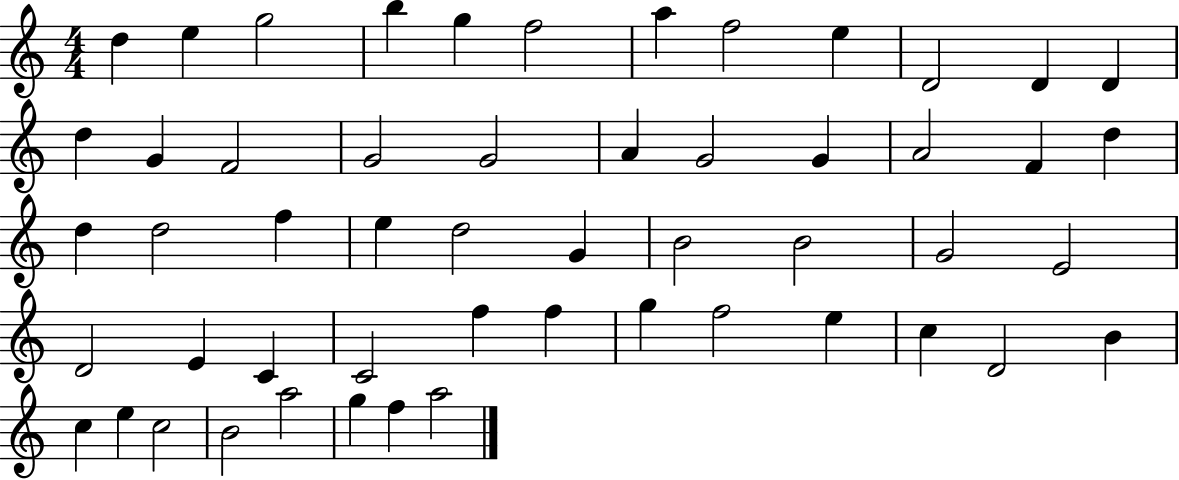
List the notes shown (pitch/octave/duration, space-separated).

D5/q E5/q G5/h B5/q G5/q F5/h A5/q F5/h E5/q D4/h D4/q D4/q D5/q G4/q F4/h G4/h G4/h A4/q G4/h G4/q A4/h F4/q D5/q D5/q D5/h F5/q E5/q D5/h G4/q B4/h B4/h G4/h E4/h D4/h E4/q C4/q C4/h F5/q F5/q G5/q F5/h E5/q C5/q D4/h B4/q C5/q E5/q C5/h B4/h A5/h G5/q F5/q A5/h